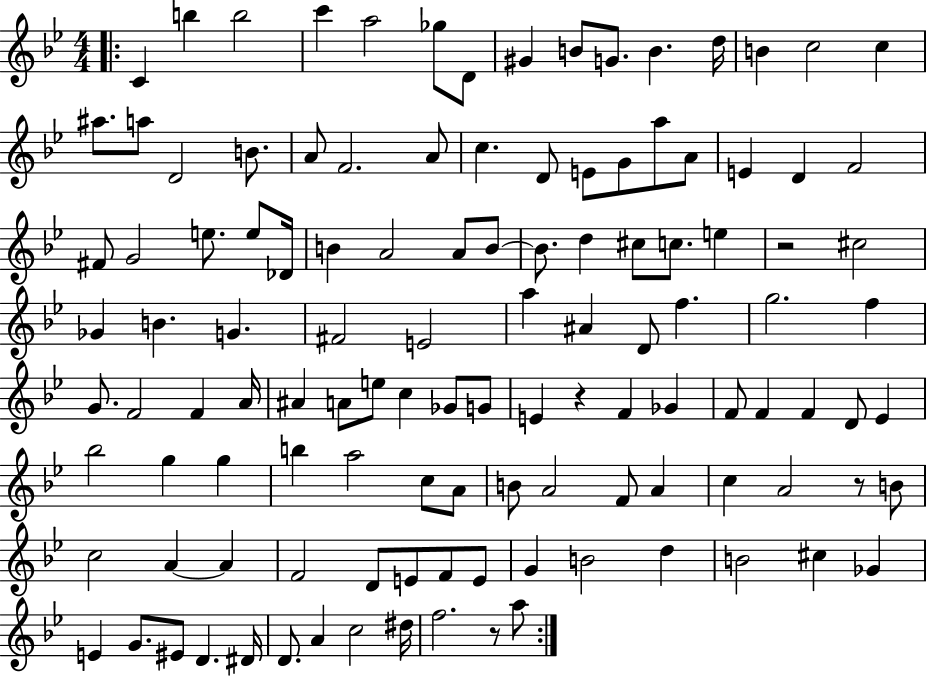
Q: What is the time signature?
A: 4/4